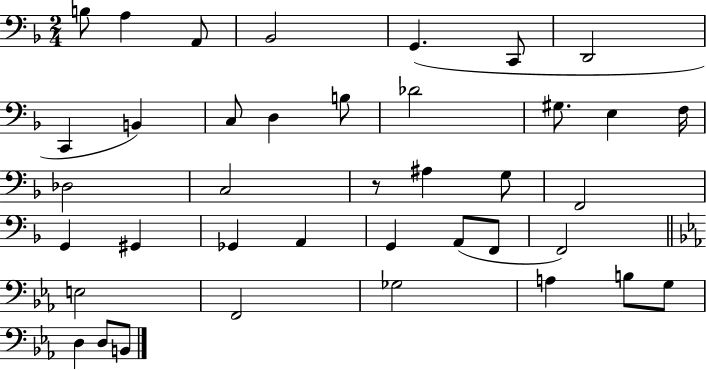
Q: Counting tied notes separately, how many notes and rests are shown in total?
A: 39